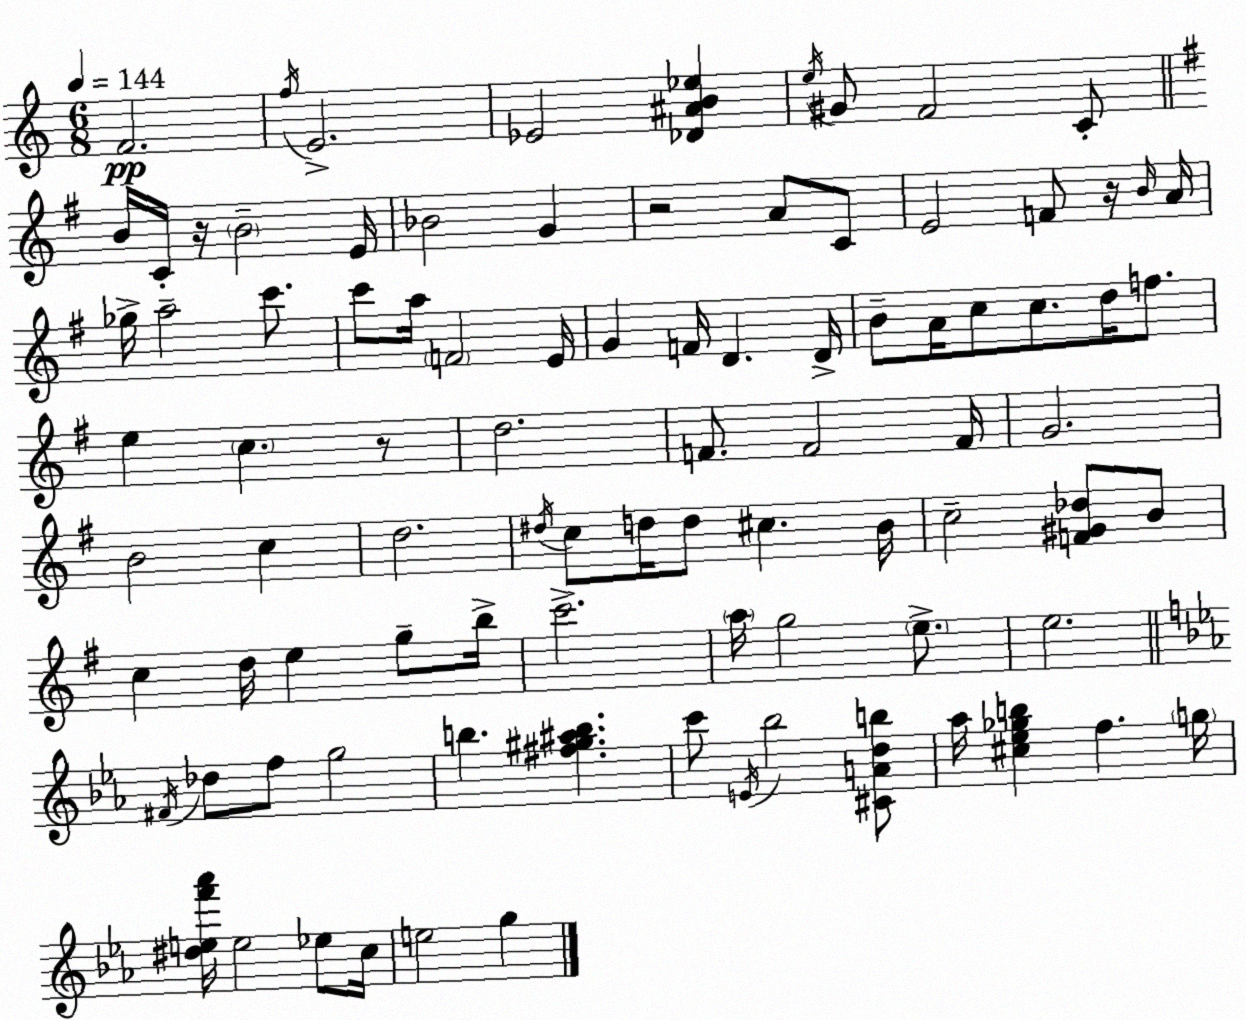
X:1
T:
M:6/8
L:1/8
Q:1/4=144
K:C
!pp!F6 | {/f/2} !accent!E6 | _E4 [_D^AB_e]2 | {/e/2} ^G F4 .C ||
K:G
B/2 .C/2 z/2 !tenuto!B4 E/2 | _B4 G2 | z4 A C | E4 =F z/2 {B/2} A/2 |
!accent!_g/2 !tenuto!a4 c'3/2 | c' a/2 =F4 E/2 | G2 =F/2 D3 !accent!D/2 | !tenuto!B A/2 c c3/2 d/2 =f3/2 |
e2 c3 z | d6 | =F3/2 =F4 =F/2 | G6 |
B4 c2 | d6 | {/^d/2} c =d/2 =d ^c3 B/2 | !tenuto!c4 [=F^G_d] B |
c2 d/2 e2 !tenuto!g !accent!b/2 | !accent!c'6 | a/2 g4 !accent!e3/2 | e6 ||
K:Eb
{/^F/2} _d =f g4 | =b3 [^f^g^a=b]3 | c' {/=E/2} b4 [^C=Ad=b] | a/2 [^ce_g=b]2 f3 =g/2 |
[^d=ef'a']/2 =e4 _e c/2 | =e4 g2 |]